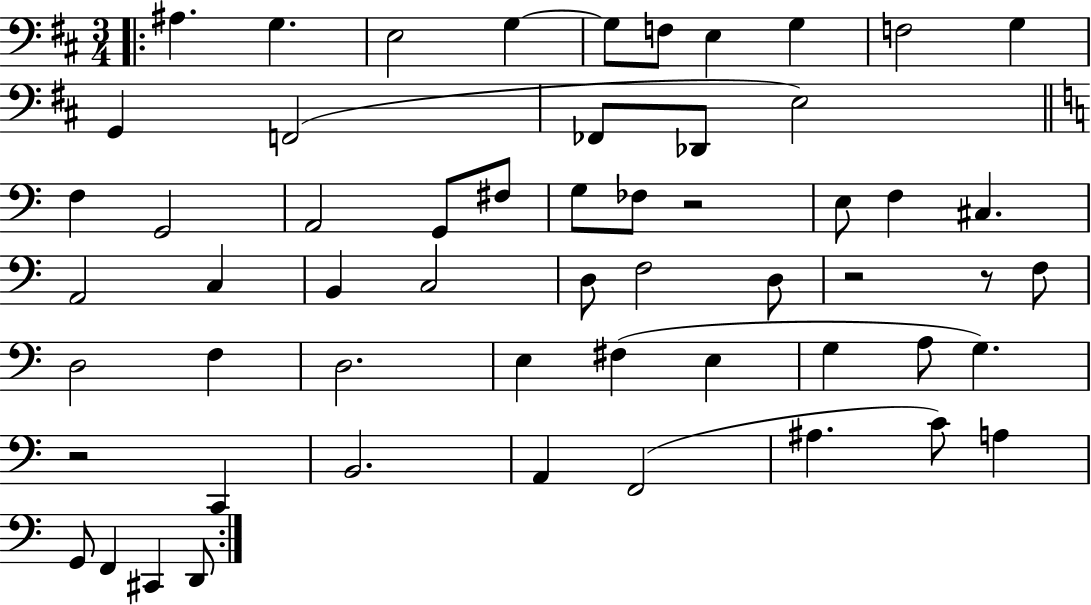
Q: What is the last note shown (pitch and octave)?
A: D2